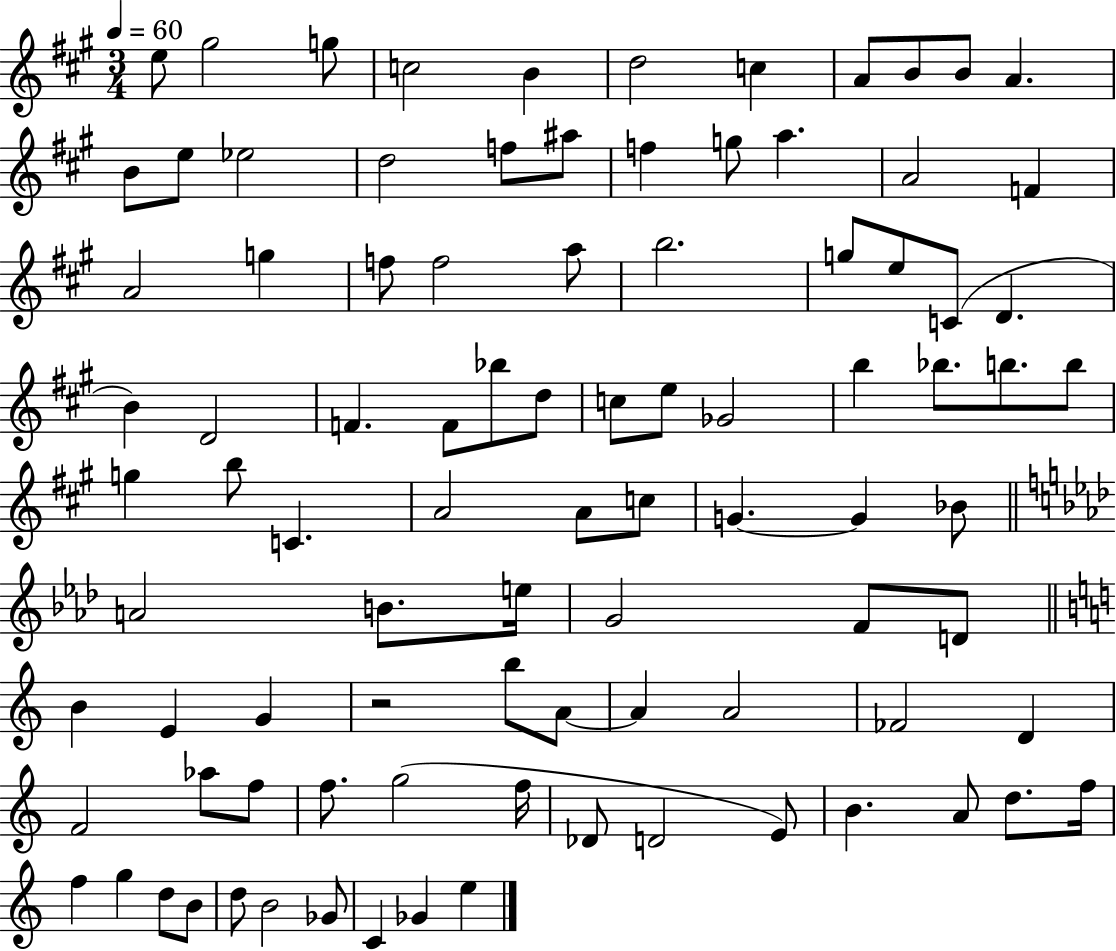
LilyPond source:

{
  \clef treble
  \numericTimeSignature
  \time 3/4
  \key a \major
  \tempo 4 = 60
  e''8 gis''2 g''8 | c''2 b'4 | d''2 c''4 | a'8 b'8 b'8 a'4. | \break b'8 e''8 ees''2 | d''2 f''8 ais''8 | f''4 g''8 a''4. | a'2 f'4 | \break a'2 g''4 | f''8 f''2 a''8 | b''2. | g''8 e''8 c'8( d'4. | \break b'4) d'2 | f'4. f'8 bes''8 d''8 | c''8 e''8 ges'2 | b''4 bes''8. b''8. b''8 | \break g''4 b''8 c'4. | a'2 a'8 c''8 | g'4.~ g'4 bes'8 | \bar "||" \break \key f \minor a'2 b'8. e''16 | g'2 f'8 d'8 | \bar "||" \break \key c \major b'4 e'4 g'4 | r2 b''8 a'8~ | a'4 a'2 | fes'2 d'4 | \break f'2 aes''8 f''8 | f''8. g''2( f''16 | des'8 d'2 e'8) | b'4. a'8 d''8. f''16 | \break f''4 g''4 d''8 b'8 | d''8 b'2 ges'8 | c'4 ges'4 e''4 | \bar "|."
}